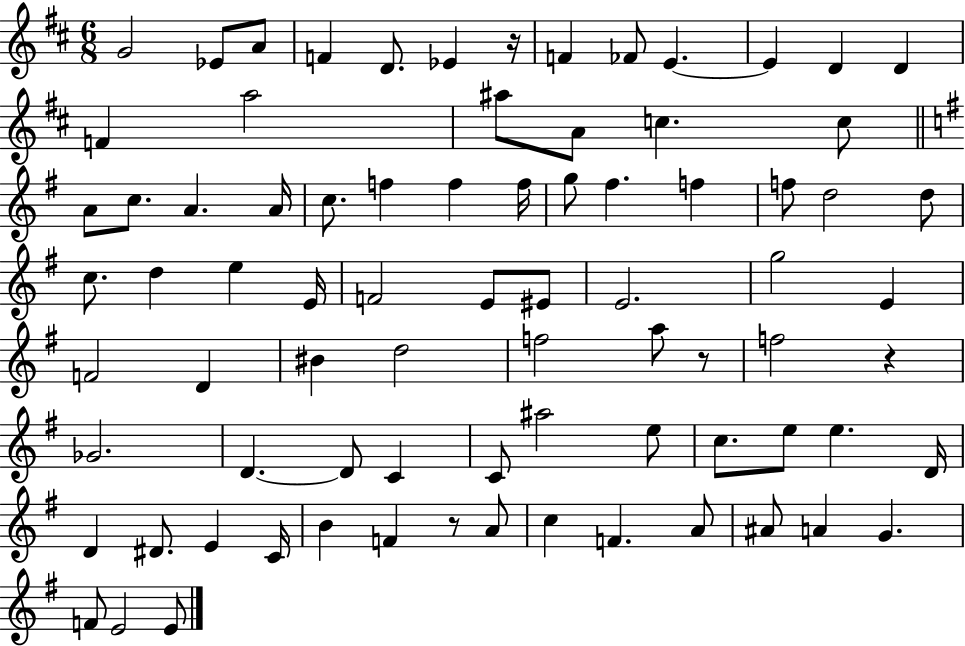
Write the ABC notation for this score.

X:1
T:
M:6/8
L:1/8
K:D
G4 _E A | =F2 D3/2 _E2 z/2 | =F2 _F E3- | E2 D2 D2 |
=F2 a4 | ^a =A =c3 =c ||
K:G
A c3/2 A3 A/2 | c3/2 =f2 =f2 =f/2 | g f3 =f2 | =f d4 d |
c3/2 d2 e2 E/2 | =F4 E ^E | E6 | g4 E2 |
=F4 D2 | ^B2 d4 | =f4 a z | =f4 z2 |
_G6 | D3- D C2 | C ^a4 e | c3/2 e e3 D/2 |
D2 ^D3/2 E2 C/2 | B2 =F2 z A | c2 =F3 A | ^A =A2 G3 |
=F E4 E |]